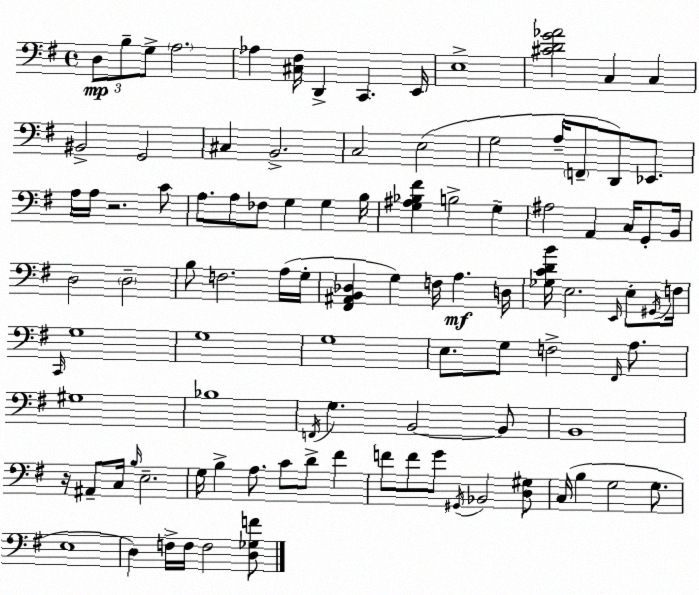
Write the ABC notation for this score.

X:1
T:
M:C
L:1/8
K:G clef=bass
(3!mp!D, !tenuto!B, !accent!G, A,6 | _A,2 [^C,F,]/2 !accent!D,,2 =C,,3 E,,/2 | !accent!E,8 | [^CDG_A]4 =C,2 =C,2 |
!accent!^B,,4 G,,4 | ^C,2 !accent!B,,6 | C,4 (E,4 | G,4 !tenuto!A,/2 !tenuto!=F,, D,,) _E,,3/2 |
A,/2 A,/2 z6 C | A,3/2 A, _F, G,2 G,2 B,/2 | [G,^A,_B,F]2 !accent!=B,4 !tenuto!G,2 | ^A,4 =A,,2 C,/2 .G,, B,,/2 |
D,4 !tenuto!D,4 | B, =F,6 (A,/2 .G,/2 | [F,,^A,,B,,_D,]2 G,2) =F,/2 !mf!=A,3 =D,/2 | [_G,CDB]/2 E,6 {E,,/2} .E, {/^G,,/2} =F,/2 |
{C,,/2} G,8 | G,8 | G,8 | E,3/2 G, !accent!=F,4 {^F,,/2} A,3/2 |
^G,8 | _B,8 | {/=F,,/2} G,3 B,,4- B,, | B,,8 |
z/2 !tenuto!^A,, C,/2 {B,/2} !tenuto!E,6 | G,/2 !accent!B,2 A,3/2 C !accent!D F2 | =F =F G {/^G,,/2} _B,,4 [D,^G,] | (C,/2 B,2 G,4 G,3/2 |
E,8 | D,2) !accent!=F,/2 =F,/2 =F,4 [D,_G,=F] |]